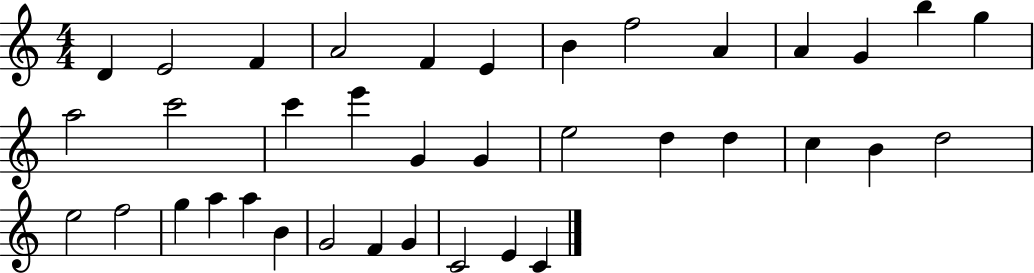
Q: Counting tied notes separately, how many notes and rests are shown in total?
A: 37